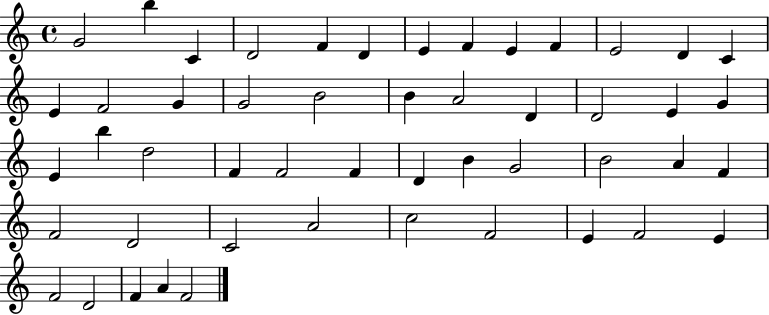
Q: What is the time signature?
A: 4/4